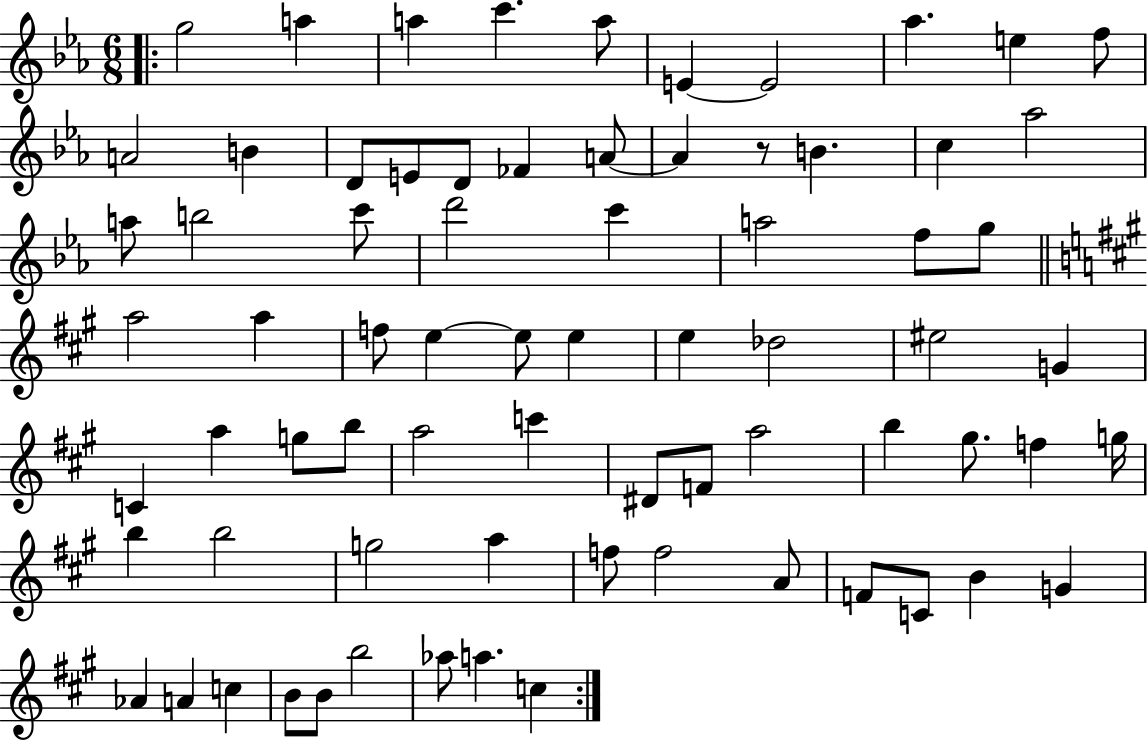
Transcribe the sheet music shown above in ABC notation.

X:1
T:
M:6/8
L:1/8
K:Eb
|: g4 =a2 | =a2 c'3 =a | =E2- =E4 | a3 =e2 f |
=A4 =B2 | D =E D _F2 =A- | =A2 z =B3 | c2 a4 |
=a =b4 c' | d'4 c'2 | =a4 f g ||
K:A
a4 a2 | =f e2- e e2 | e2 _d4 | ^e4 =G2 |
=C2 a2 =g b | a4 =c'2 | ^D =F a4 | b2 g3/2 =f2 =g/2 |
b2 b4 | =g4 a2 | =f =f4 A | =F =C B2 =G2 |
_A2 =A2 =c2 | B B b4 | _a =a3 =c2 :|